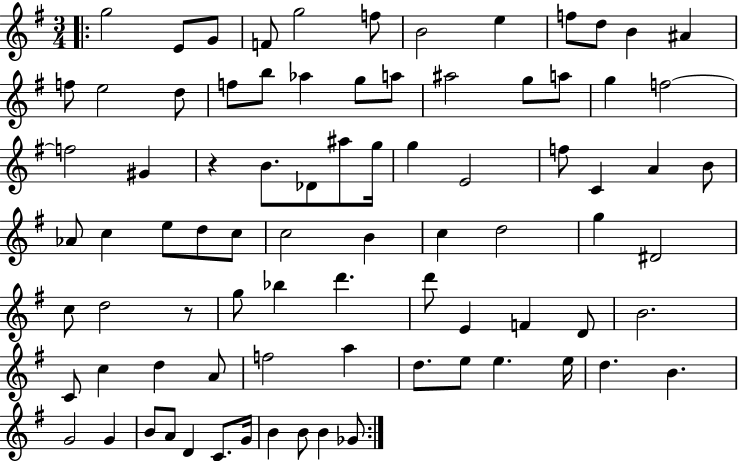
X:1
T:
M:3/4
L:1/8
K:G
|: g4 E G | =F g4 =f | B4 e2 | =f d B2 ^A2 |
=f e4 d | =f b _a2 g =a | ^a4 g =a | g2 =f4- |
=f4 ^G2 | z2 B3/2 _D ^a g/2 | g2 E4 | =f C2 A2 B |
_A c2 e d c | c4 B2 | c2 d4 | g2 ^D4 |
c d4 z | g _b2 d'3 | d' E2 =F2 D | B6 |
C c2 d2 A | =f4 a2 | d3/2 e e3 e/2 | d3 B3 |
G4 G2 | B A D2 C3/2 G/2 | B2 B B2 _G :|